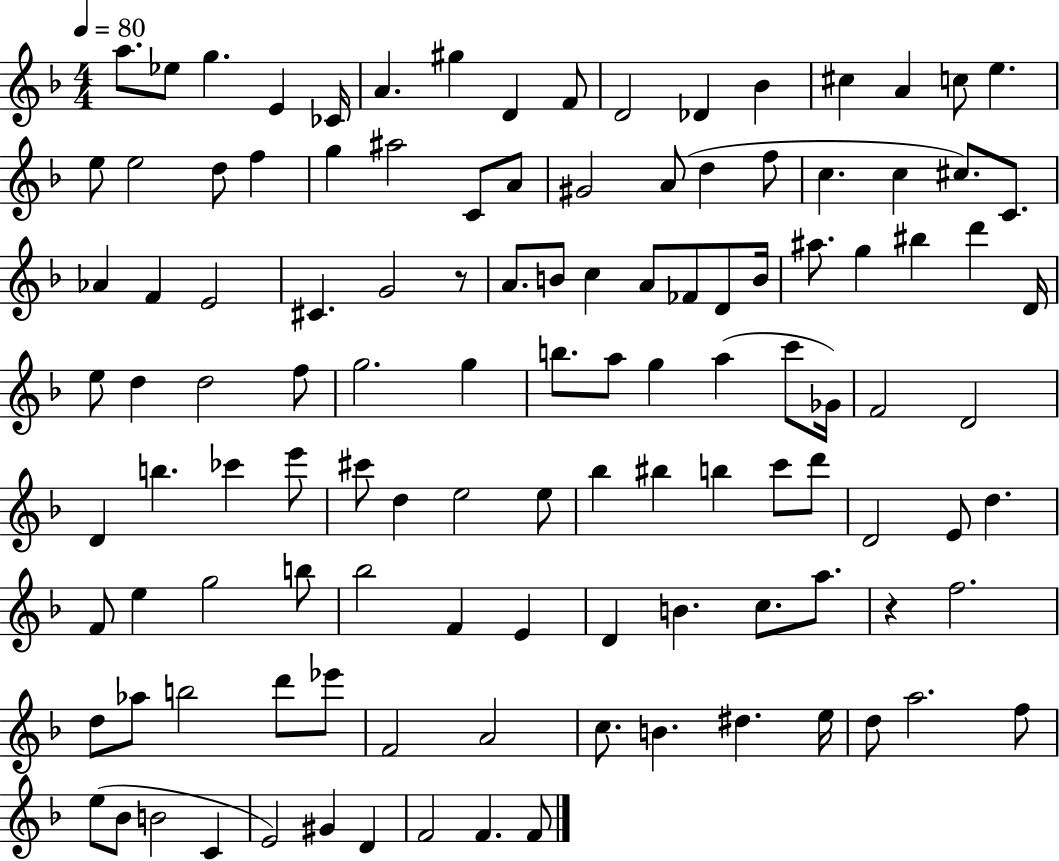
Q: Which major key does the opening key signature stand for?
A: F major